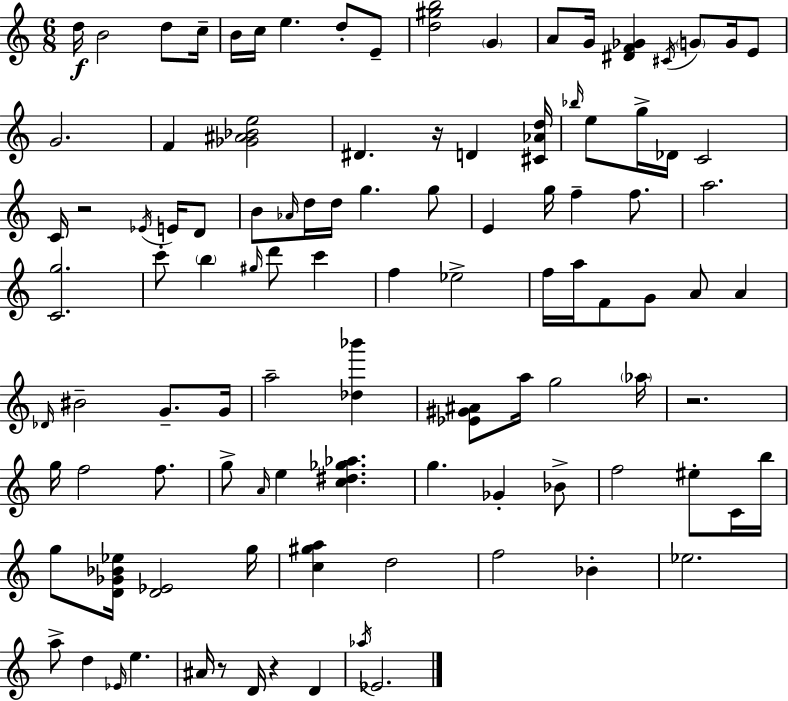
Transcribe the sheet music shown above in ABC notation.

X:1
T:
M:6/8
L:1/8
K:C
!f!d/2 B4 d !tenuto!c/2 | B/2 c/2 e3 .d !tenuto!E | [d^gb]4 =G2 | A G/2 [^DF_G]2 {/^C/2} =G =G/2 E |
G6 | F2 [_G^A_Be]4 | ^D3 z/2 =D2 [^C_A=d]/2 | {_b/2} e !accent!g/2 _D/2 C4 |
C/2 z4 {/_E/2} =E/2 D | B {_A/2} d/2 d/2 g3 g | E2 g/2 !tenuto!f2 f3/2 | a6 |
[Cg]6 | .c' b2 {^g/2} d' c'2 | f2 !accent!_e4 | f/2 a/2 F G A A2 |
{_D/2} !tenuto!^B4 !tenuto!G3/2 G/2 | !tenuto!a4 [_d_b']2 | [_E^G^A] =a/2 =g4 _a/2 | z6 |
g/2 f4 f3/2 | !accent!g {A/2} e2 [c^d_g_a]3 | g3 ._G2 !accent!_B | f4 .^e C/2 b/2 |
g [D_G_B_e]/2 [D_E]4 =g/2 | [c^ga]2 d4 | f4 ._B2 | _e6 |
!accent!a d2 {_E/2} =e3 | ^A/2 z D/2 z2 D2 | {/_a/2} _E6 |]